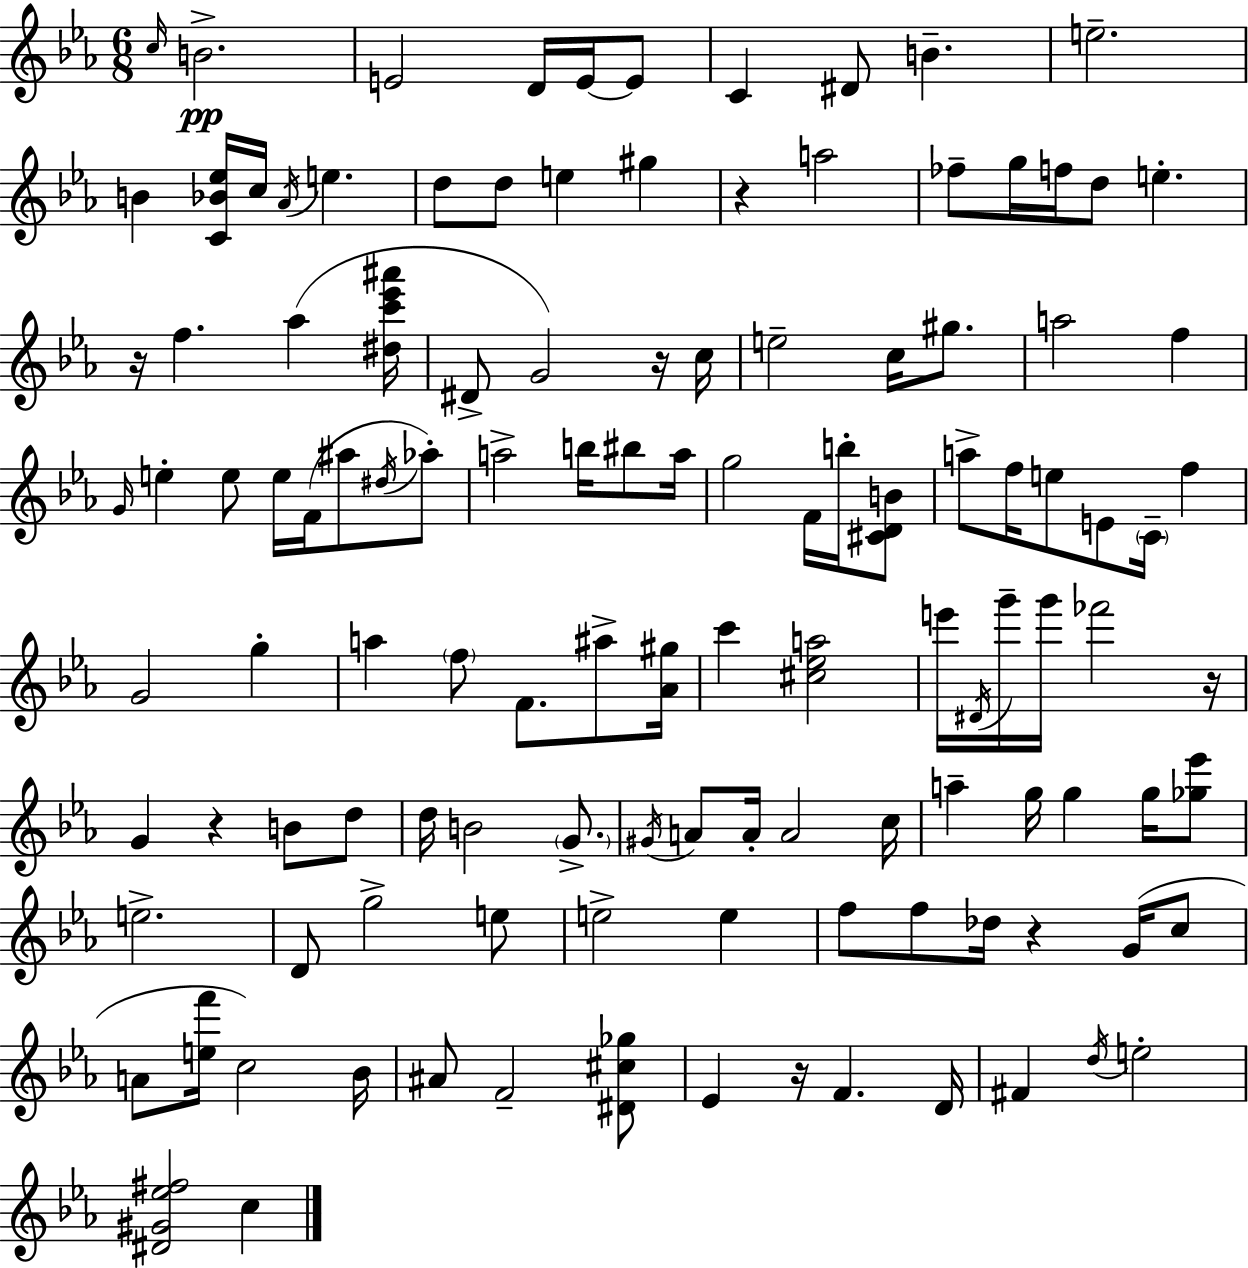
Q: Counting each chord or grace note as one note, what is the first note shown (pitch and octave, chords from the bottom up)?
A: C5